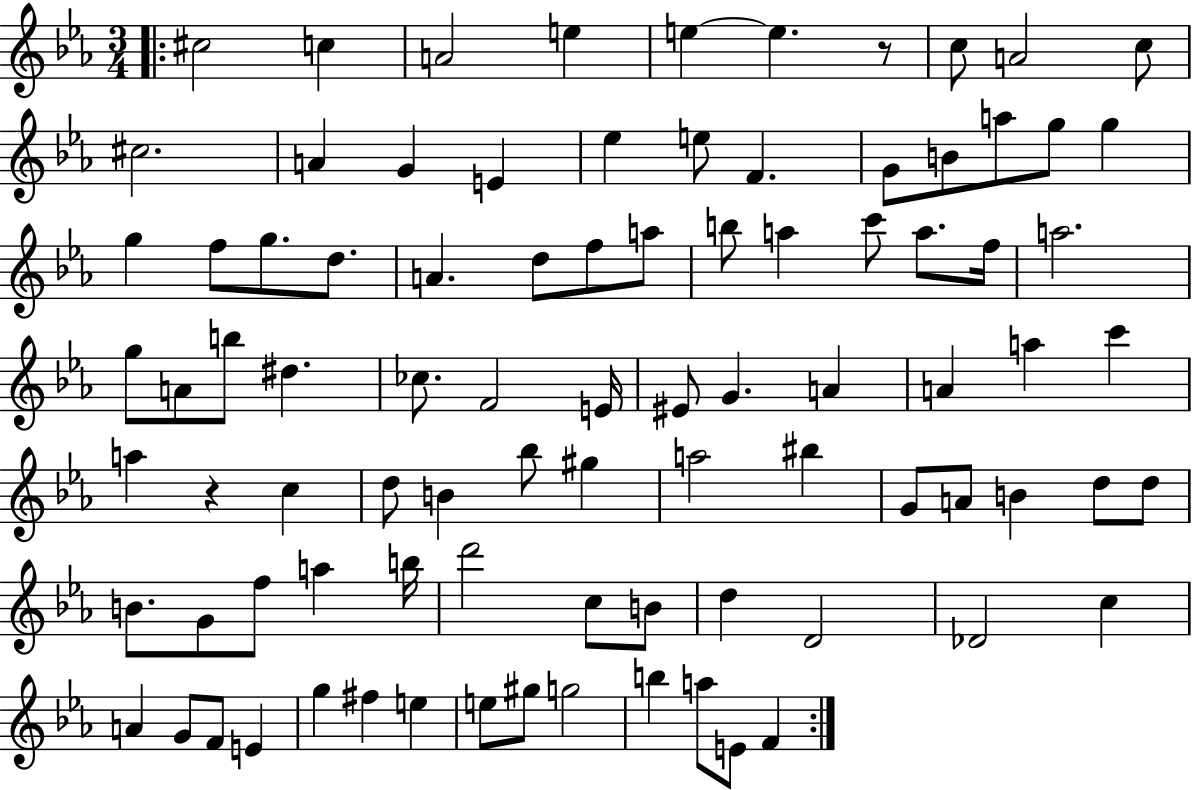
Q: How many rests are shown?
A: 2